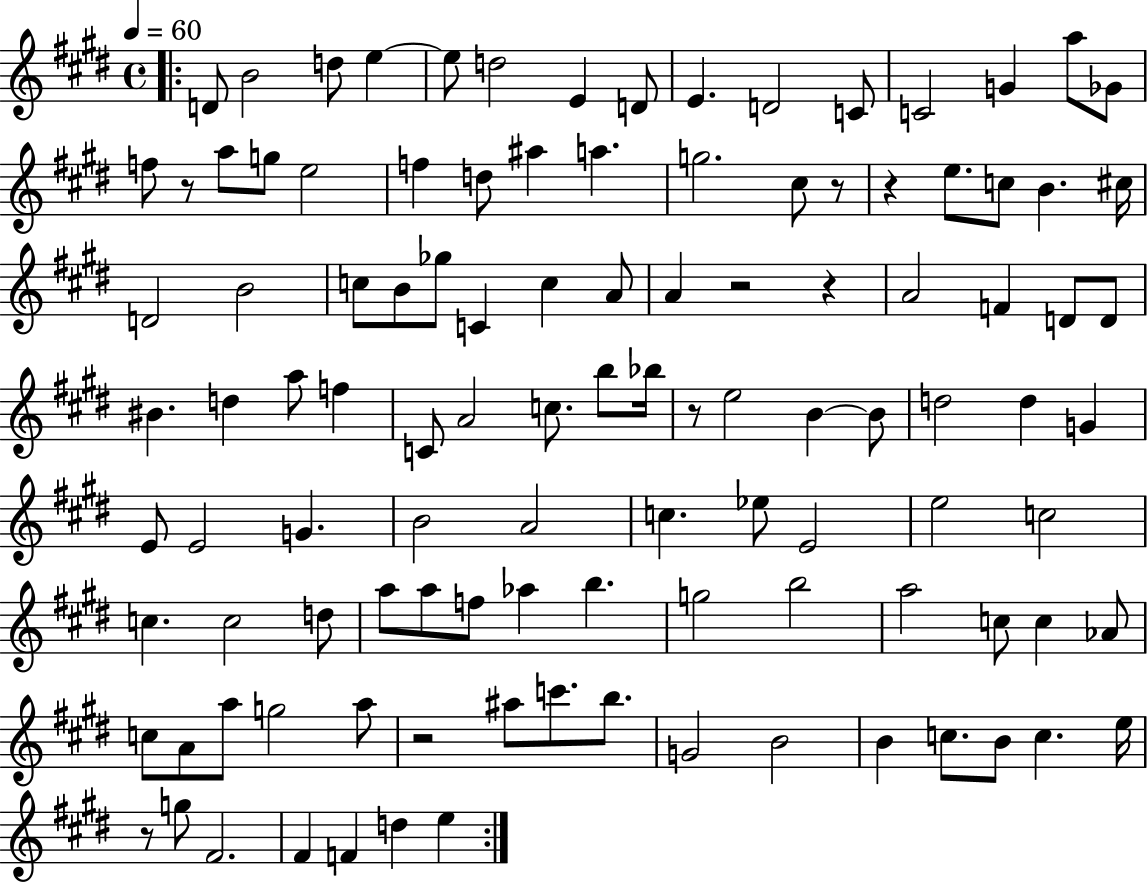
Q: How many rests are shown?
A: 8